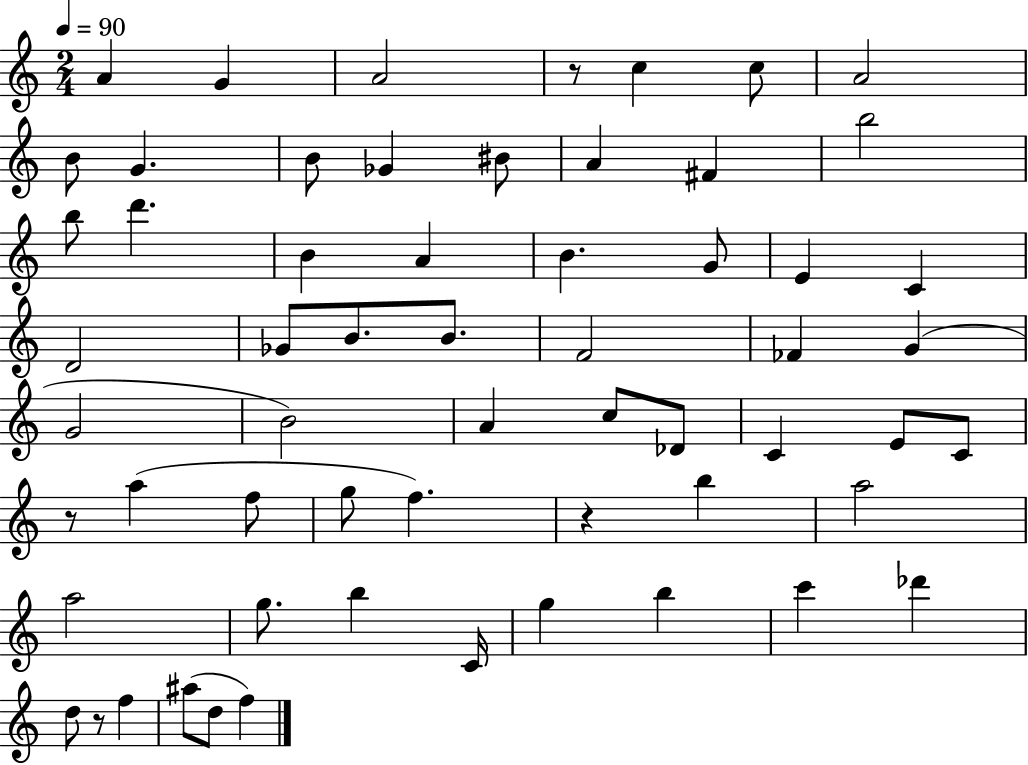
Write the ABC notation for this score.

X:1
T:
M:2/4
L:1/8
Q:1/4=90
K:C
A2 G2 | A4 | z c2 c | A4 |
B G3 | B _G2 ^B | A2 ^F2 | b4 |
b d'3 | B2 A2 | B3 G | E2 C2 |
D4 | _G B3/2 B3/2 | F4 | _F2 (G2 |
G4 | B4) | A2 c _D | C2 E C |
z (a2 f | g f3) | z2 b2 | a4 |
a4 | g3/2 b2 C/2 | g2 b2 | c'2 _d'2 |
d z f2 | (^a d f2) |]